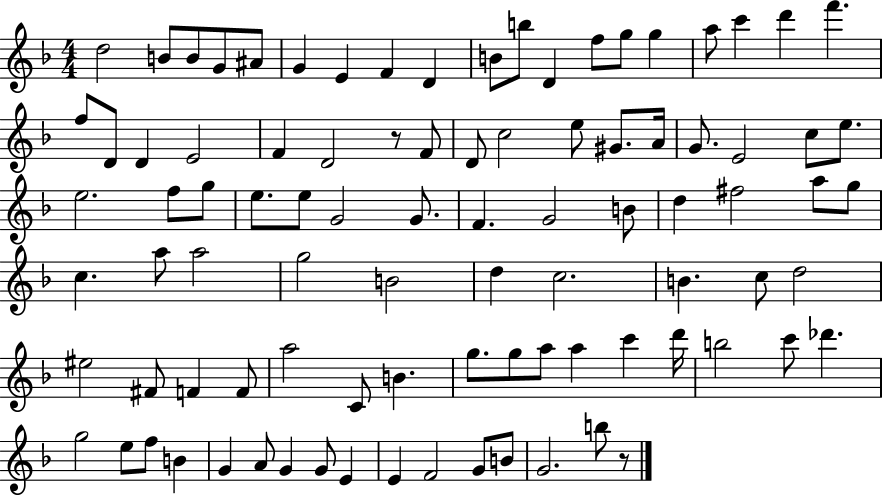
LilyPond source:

{
  \clef treble
  \numericTimeSignature
  \time 4/4
  \key f \major
  d''2 b'8 b'8 g'8 ais'8 | g'4 e'4 f'4 d'4 | b'8 b''8 d'4 f''8 g''8 g''4 | a''8 c'''4 d'''4 f'''4. | \break f''8 d'8 d'4 e'2 | f'4 d'2 r8 f'8 | d'8 c''2 e''8 gis'8. a'16 | g'8. e'2 c''8 e''8. | \break e''2. f''8 g''8 | e''8. e''8 g'2 g'8. | f'4. g'2 b'8 | d''4 fis''2 a''8 g''8 | \break c''4. a''8 a''2 | g''2 b'2 | d''4 c''2. | b'4. c''8 d''2 | \break eis''2 fis'8 f'4 f'8 | a''2 c'8 b'4. | g''8. g''8 a''8 a''4 c'''4 d'''16 | b''2 c'''8 des'''4. | \break g''2 e''8 f''8 b'4 | g'4 a'8 g'4 g'8 e'4 | e'4 f'2 g'8 b'8 | g'2. b''8 r8 | \break \bar "|."
}